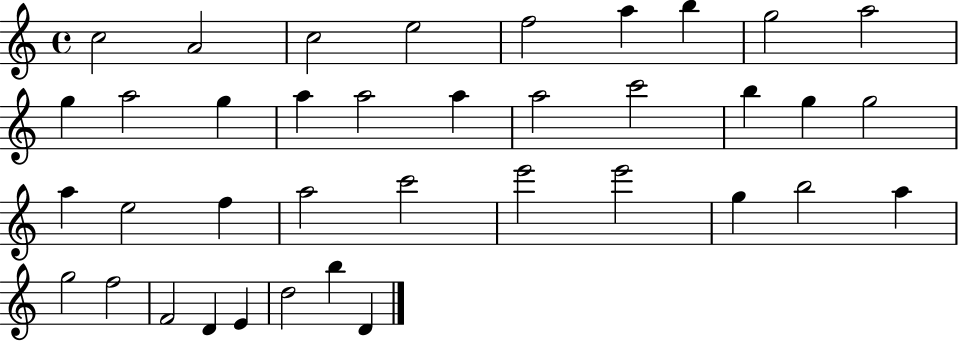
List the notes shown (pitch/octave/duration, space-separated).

C5/h A4/h C5/h E5/h F5/h A5/q B5/q G5/h A5/h G5/q A5/h G5/q A5/q A5/h A5/q A5/h C6/h B5/q G5/q G5/h A5/q E5/h F5/q A5/h C6/h E6/h E6/h G5/q B5/h A5/q G5/h F5/h F4/h D4/q E4/q D5/h B5/q D4/q